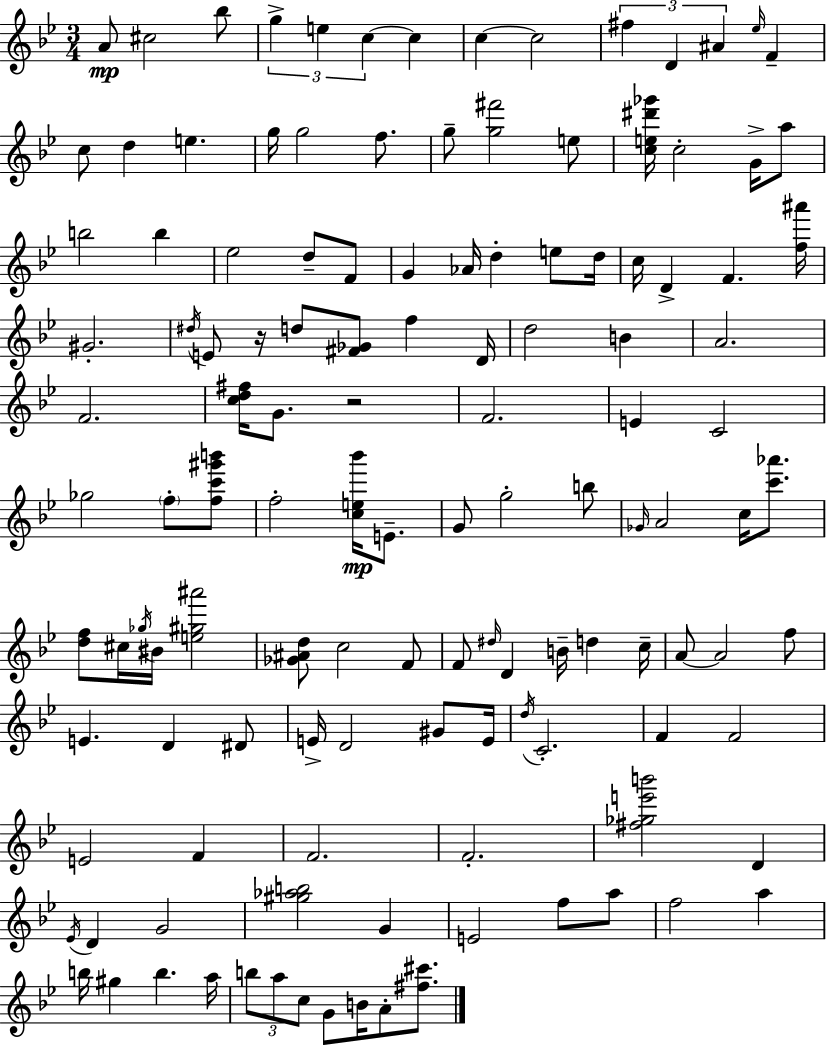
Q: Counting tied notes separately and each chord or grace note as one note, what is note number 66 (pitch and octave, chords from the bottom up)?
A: B5